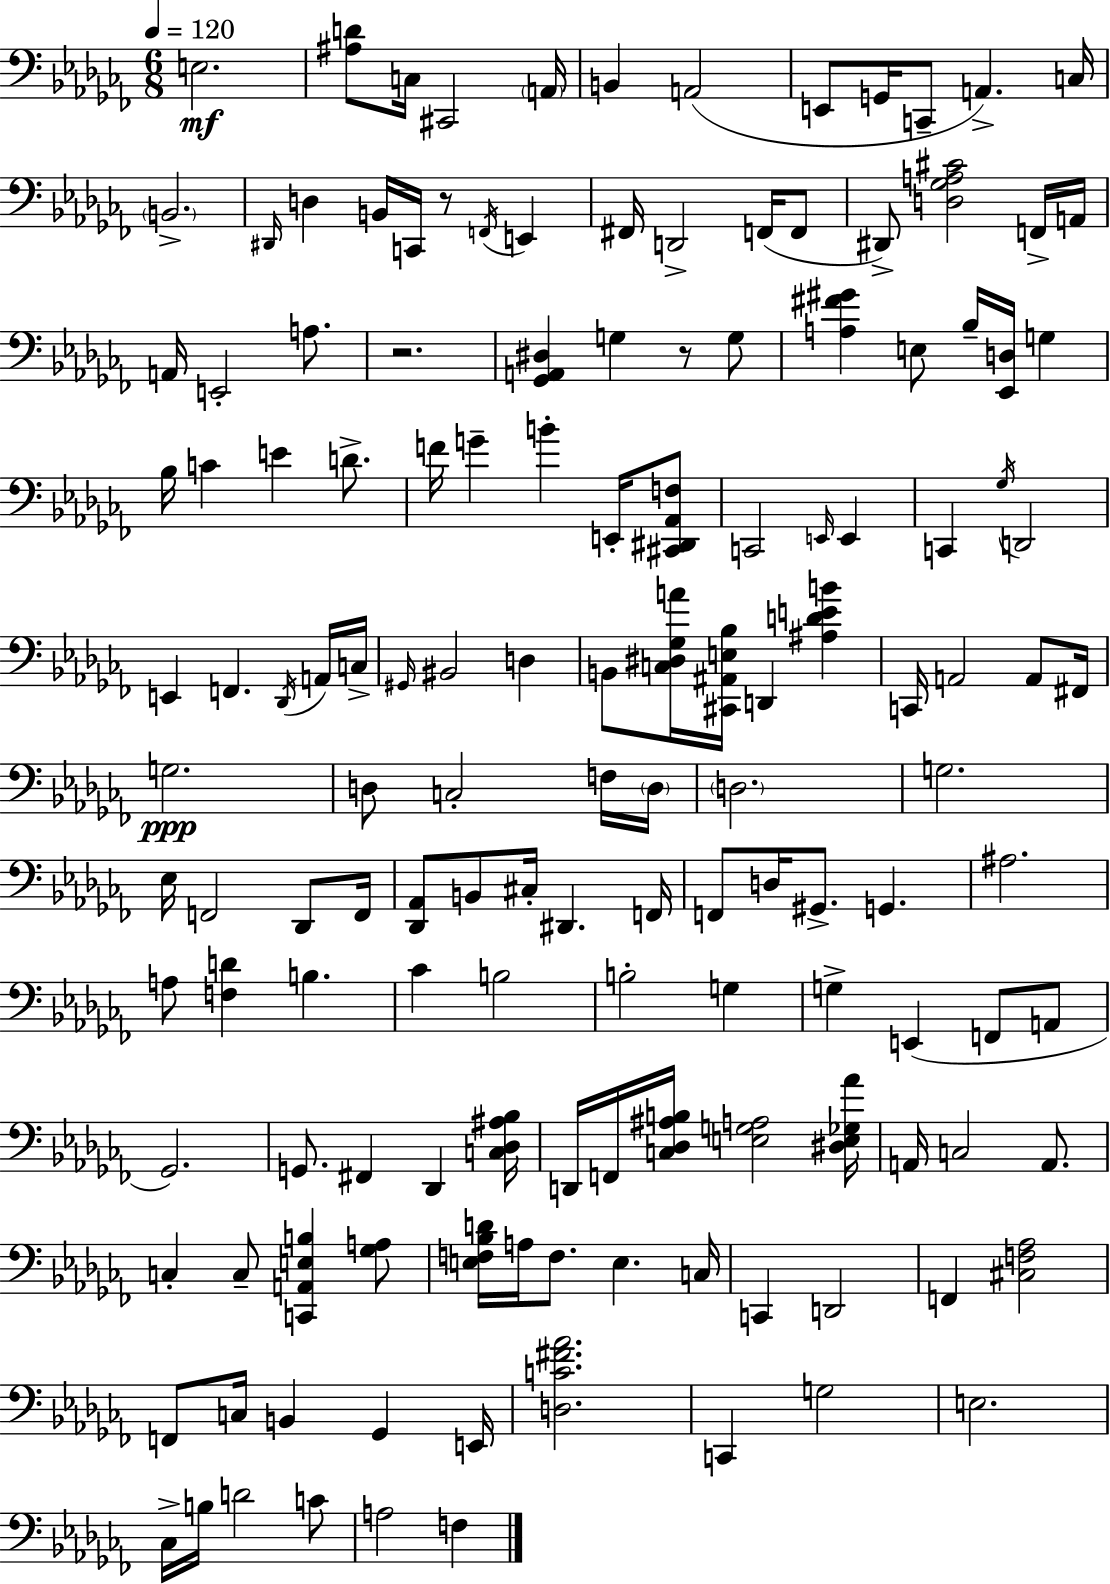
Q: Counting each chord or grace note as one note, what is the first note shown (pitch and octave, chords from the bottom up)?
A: E3